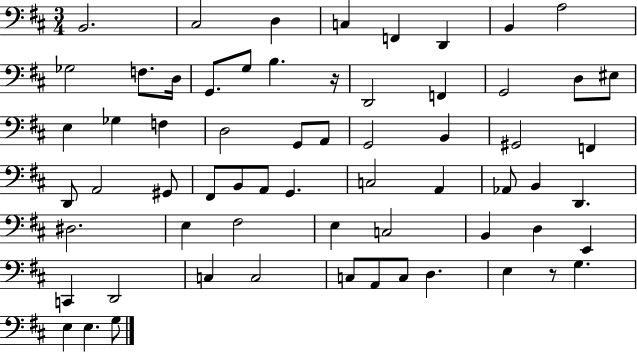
B2/h. C#3/h D3/q C3/q F2/q D2/q B2/q A3/h Gb3/h F3/e. D3/s G2/e. G3/e B3/q. R/s D2/h F2/q G2/h D3/e E#3/e E3/q Gb3/q F3/q D3/h G2/e A2/e G2/h B2/q G#2/h F2/q D2/e A2/h G#2/e F#2/e B2/e A2/e G2/q. C3/h A2/q Ab2/e B2/q D2/q. D#3/h. E3/q F#3/h E3/q C3/h B2/q D3/q E2/q C2/q D2/h C3/q C3/h C3/e A2/e C3/e D3/q. E3/q R/e G3/q. E3/q E3/q. G3/e